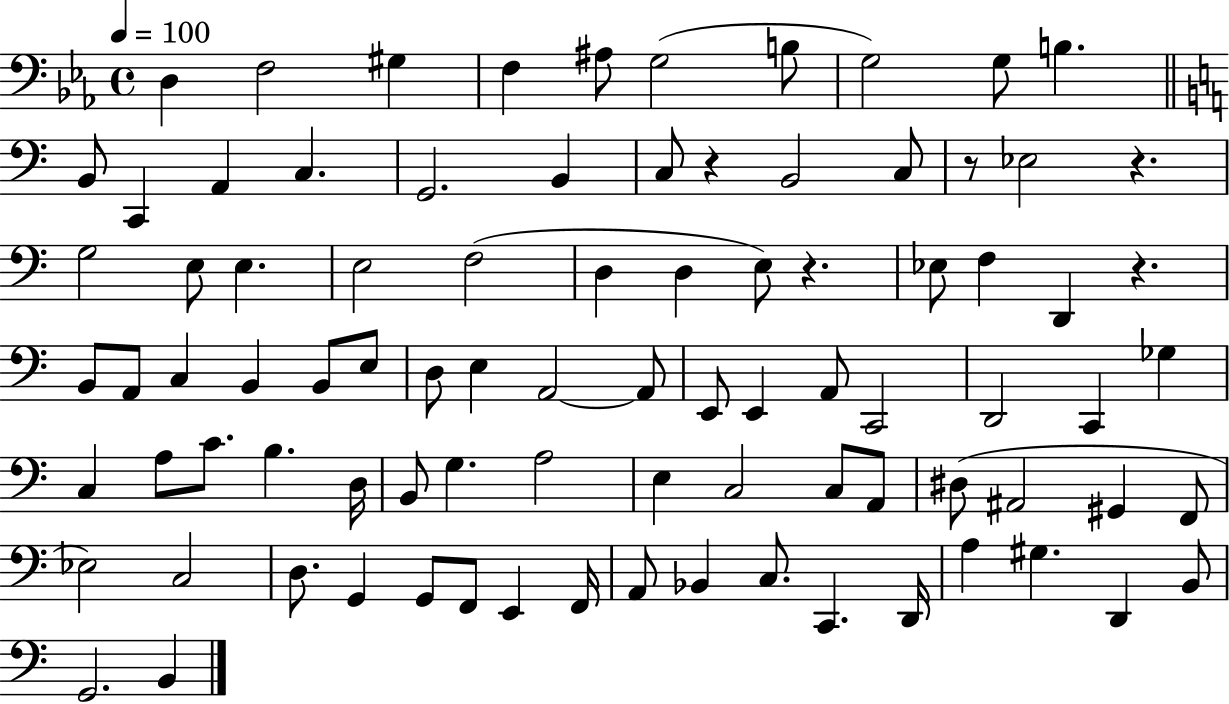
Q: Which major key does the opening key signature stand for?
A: Eb major